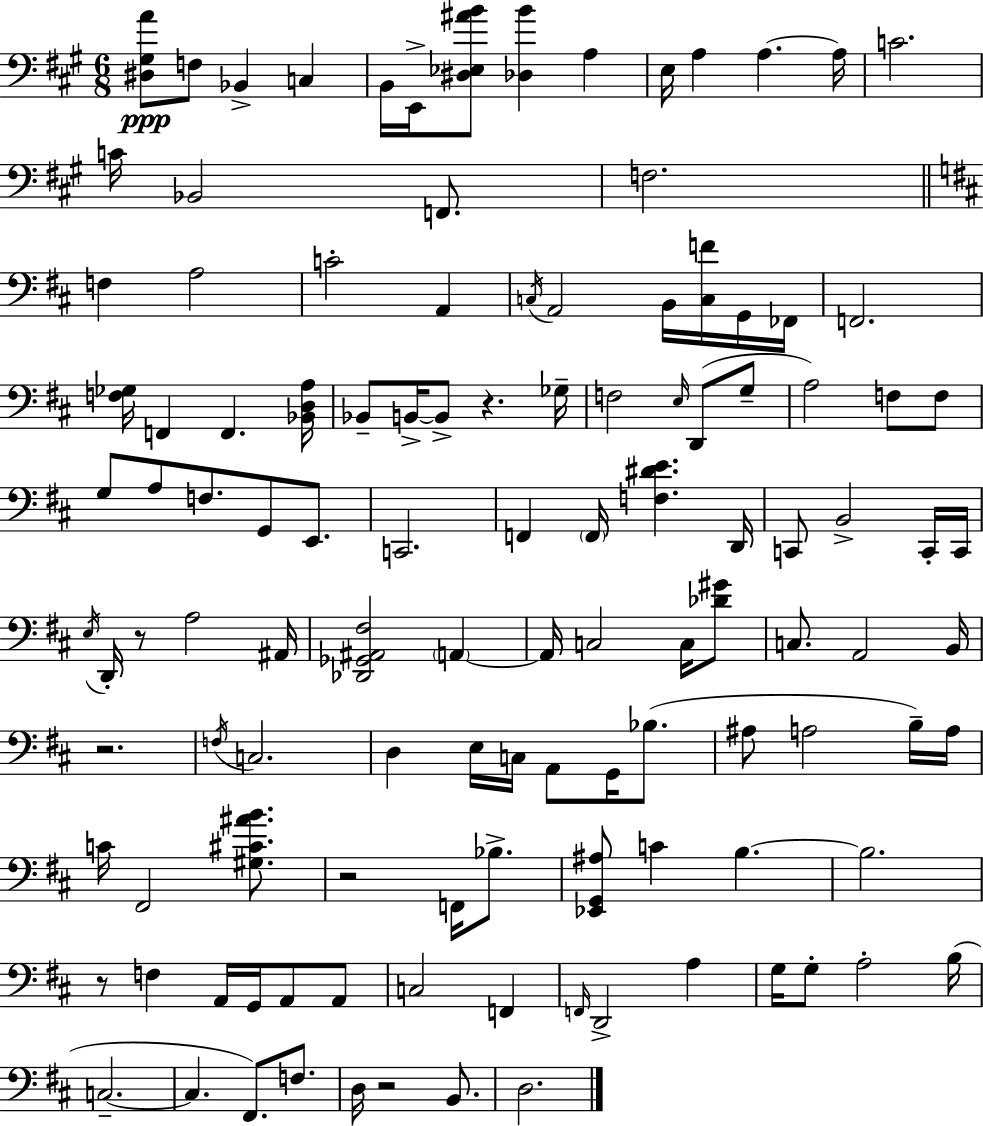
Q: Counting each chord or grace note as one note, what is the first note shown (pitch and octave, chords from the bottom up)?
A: [D#3,G#3,A4]